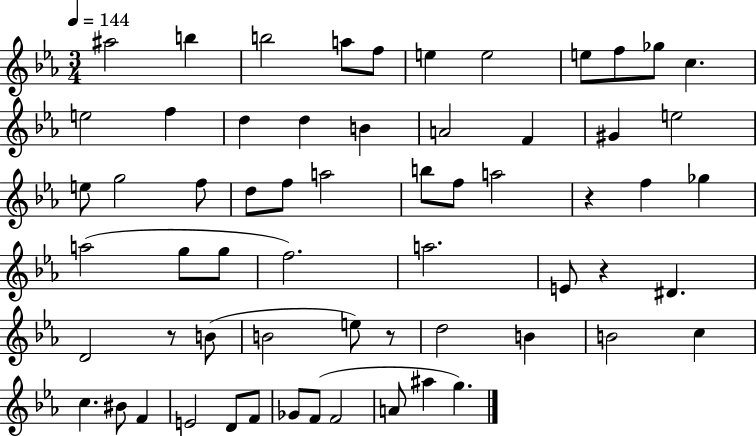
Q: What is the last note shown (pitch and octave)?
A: G5